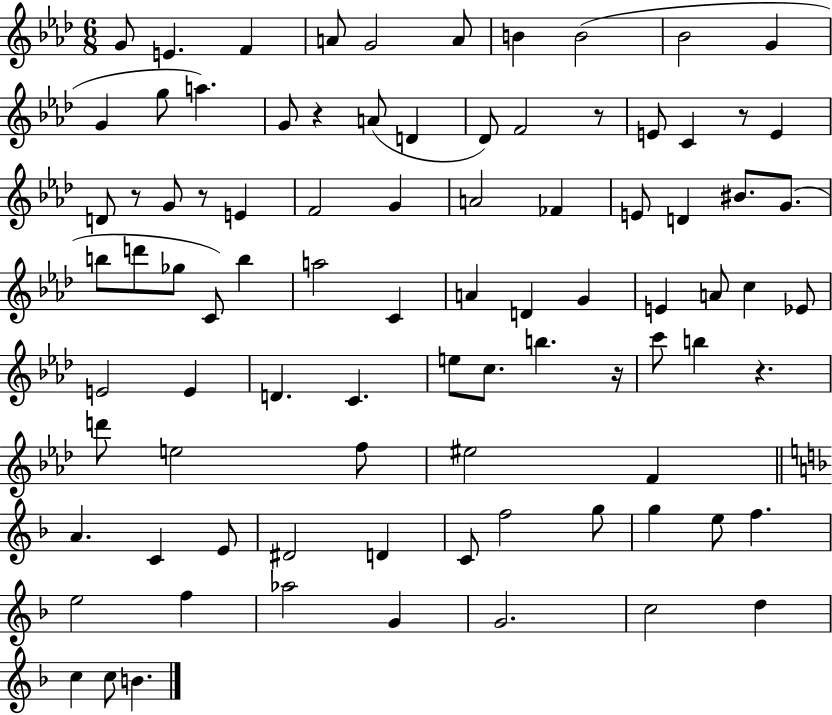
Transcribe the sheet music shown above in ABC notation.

X:1
T:
M:6/8
L:1/8
K:Ab
G =E3 F2 | =A G4 =A | =B2 (=B4 | B4 G2 |
G2 g =a3) | G z2 (=A =D2 | D) F4 z | =E C2 z =E2 |
=D z G z =E2 | F4 G2 | =A4 _F2 | =E =D2 ^B3/2 (G3/2 |
=b =d' _g C) =b2 | =a4 C2 | =A2 =D2 G2 | =E2 =A c2 _E |
=E4 =E2 | =D3 C3 | =e c3/2 =b3 z/2 | c' =b2 z3 |
=d' =e4 f | ^e4 F2 ||
K:Dm
A3 C2 E | ^D4 =D2 | C f4 g | g2 e f3 |
e4 f2 | _a4 G2 | G6 | c4 d2 |
c2 c =B3 |]